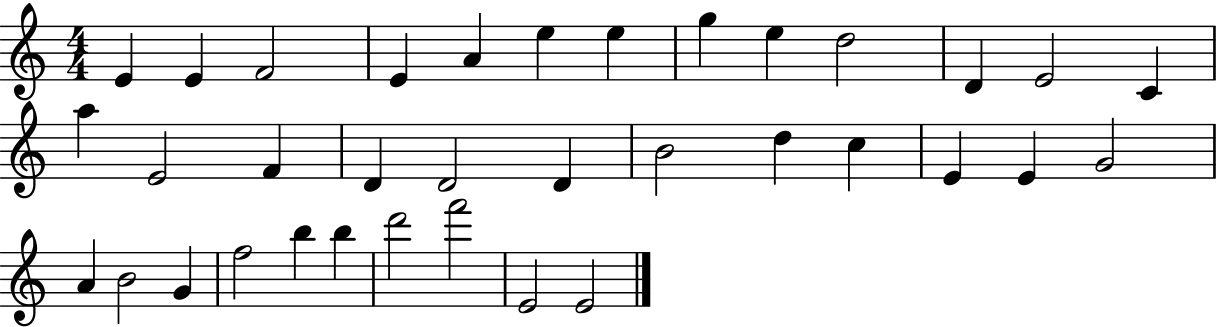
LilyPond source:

{
  \clef treble
  \numericTimeSignature
  \time 4/4
  \key c \major
  e'4 e'4 f'2 | e'4 a'4 e''4 e''4 | g''4 e''4 d''2 | d'4 e'2 c'4 | \break a''4 e'2 f'4 | d'4 d'2 d'4 | b'2 d''4 c''4 | e'4 e'4 g'2 | \break a'4 b'2 g'4 | f''2 b''4 b''4 | d'''2 f'''2 | e'2 e'2 | \break \bar "|."
}